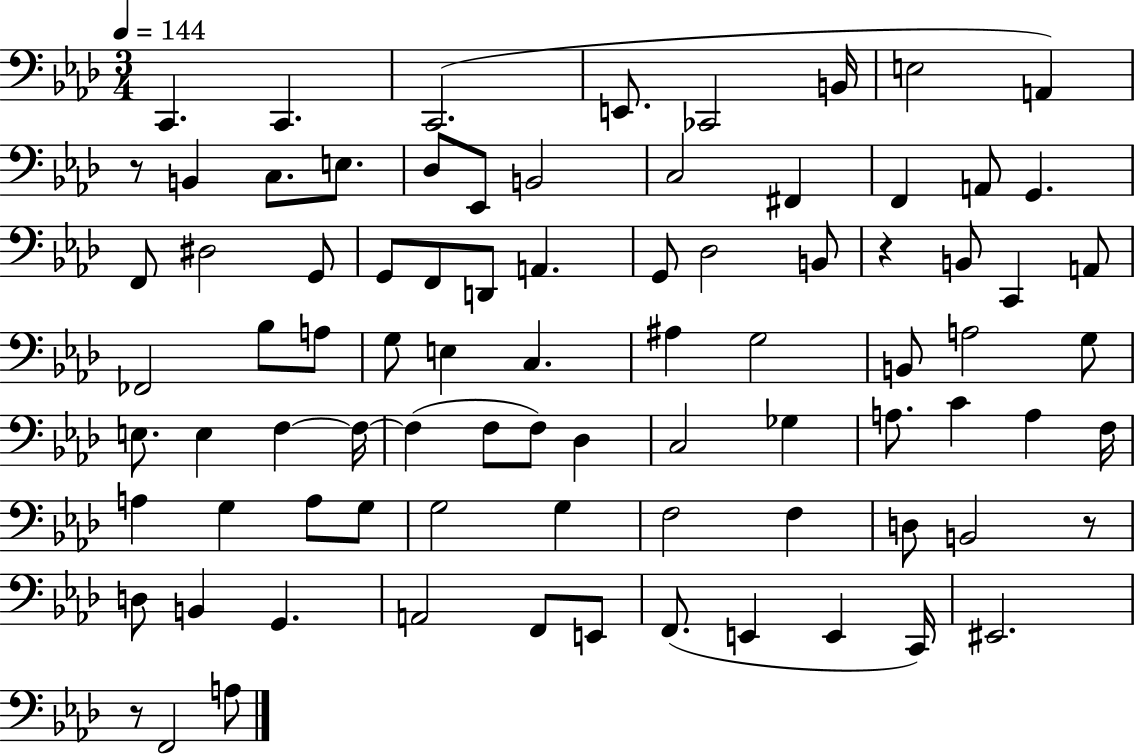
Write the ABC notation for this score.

X:1
T:
M:3/4
L:1/8
Q:1/4=144
K:Ab clef=bass
C,,3 C,,3 | (C,,6 | =E,,3/2 _C,,4 =B,,/2 | =E,4 =A,,2) |
z =B,,2 C,3/2 =E,3/2 | D, E,, =B,,4 | C,4 ^F,,2 | F,,2 =A,, G,,3 |
F,, ^D,4 G,, | G,, F,, =D,, =A,,3 | G,, D,4 =B,, | z2 =B,, C,,2 =A,, |
_F,,4 B, =A, | G, =E,2 C,3 | ^A,2 G,4 | =B,, =A,4 G, |
=E,3/2 =E,2 F,2- F,/2- | (F,2 F, F,) D,2 | C,4 _G,2 | =A,3/2 C2 =A,2 F,/2 |
=A,2 G,2 =A, G, | G,4 G,2 | F,4 F,2 | =D, =B,,4 z |
=D, =B,,2 G,,3 | =A,,4 F,, =E,, | (F,,3/2 =E,,2 =E,,2 C,,/2) | ^E,,6 |
z F,,4 =A, |]